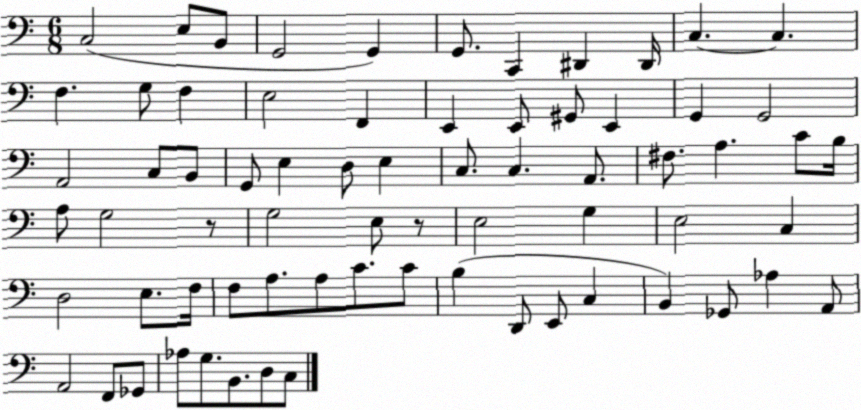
X:1
T:
M:6/8
L:1/8
K:C clef=bass
(C,4 E, B,, | G,,4 G,,2) | G,,3/2 C,,2 ^D,,2 ^D,,/2 | C,3- C,3 |
F,3 G, F,2 | E,4 F,,2 | E,,2 E,, ^G,, E,,2 | G,,2 G,,4 |
A,,4 C, B,, | G,, E,2 D, E,2 | C,3/2 C,3 A,,3/2 | ^F,3/2 A,3 C B,/2 |
A, G,4 z | G,4 E, z | E,4 G,2 | E,4 C,2 |
D,4 E,3/2 F,/2 | F, A,3/2 A, C3/2 C | (B,2 D,, E,, C,2 | B,,2) _G,, _A,2 =A,, |
A,,4 F,, _G,, | _A, G,3/2 B,,3/2 D, C, |]